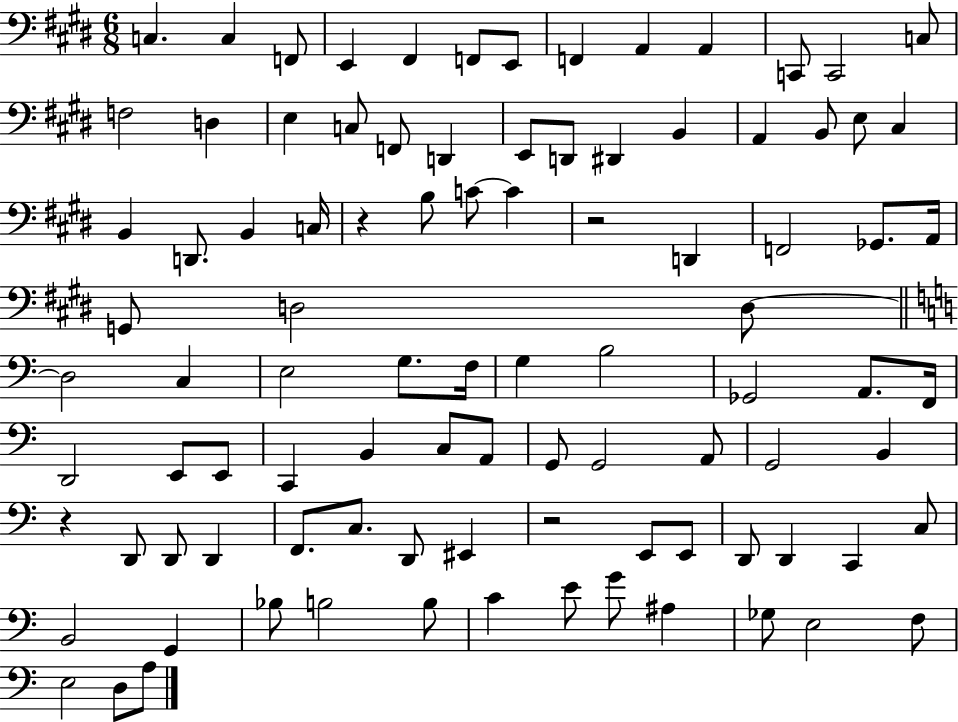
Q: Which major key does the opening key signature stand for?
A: E major